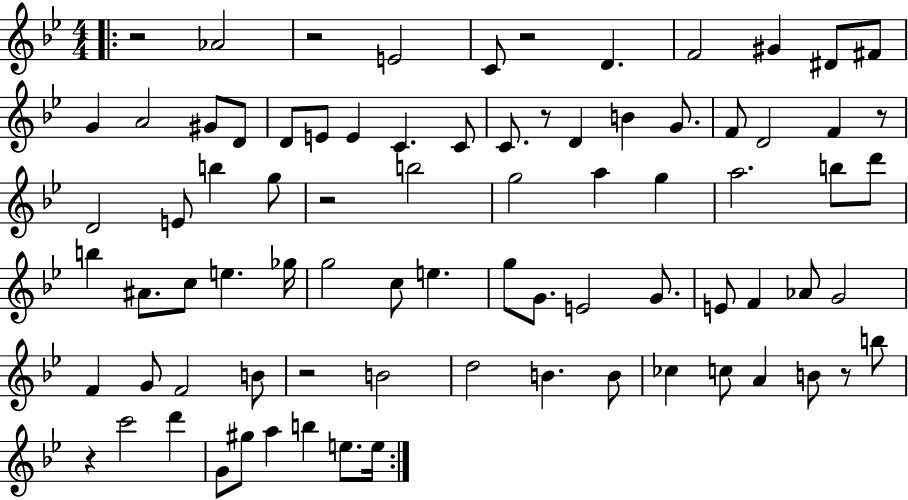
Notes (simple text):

R/h Ab4/h R/h E4/h C4/e R/h D4/q. F4/h G#4/q D#4/e F#4/e G4/q A4/h G#4/e D4/e D4/e E4/e E4/q C4/q. C4/e C4/e. R/e D4/q B4/q G4/e. F4/e D4/h F4/q R/e D4/h E4/e B5/q G5/e R/h B5/h G5/h A5/q G5/q A5/h. B5/e D6/e B5/q A#4/e. C5/e E5/q. Gb5/s G5/h C5/e E5/q. G5/e G4/e. E4/h G4/e. E4/e F4/q Ab4/e G4/h F4/q G4/e F4/h B4/e R/h B4/h D5/h B4/q. B4/e Cb5/q C5/e A4/q B4/e R/e B5/e R/q C6/h D6/q G4/e G#5/e A5/q B5/q E5/e. E5/s